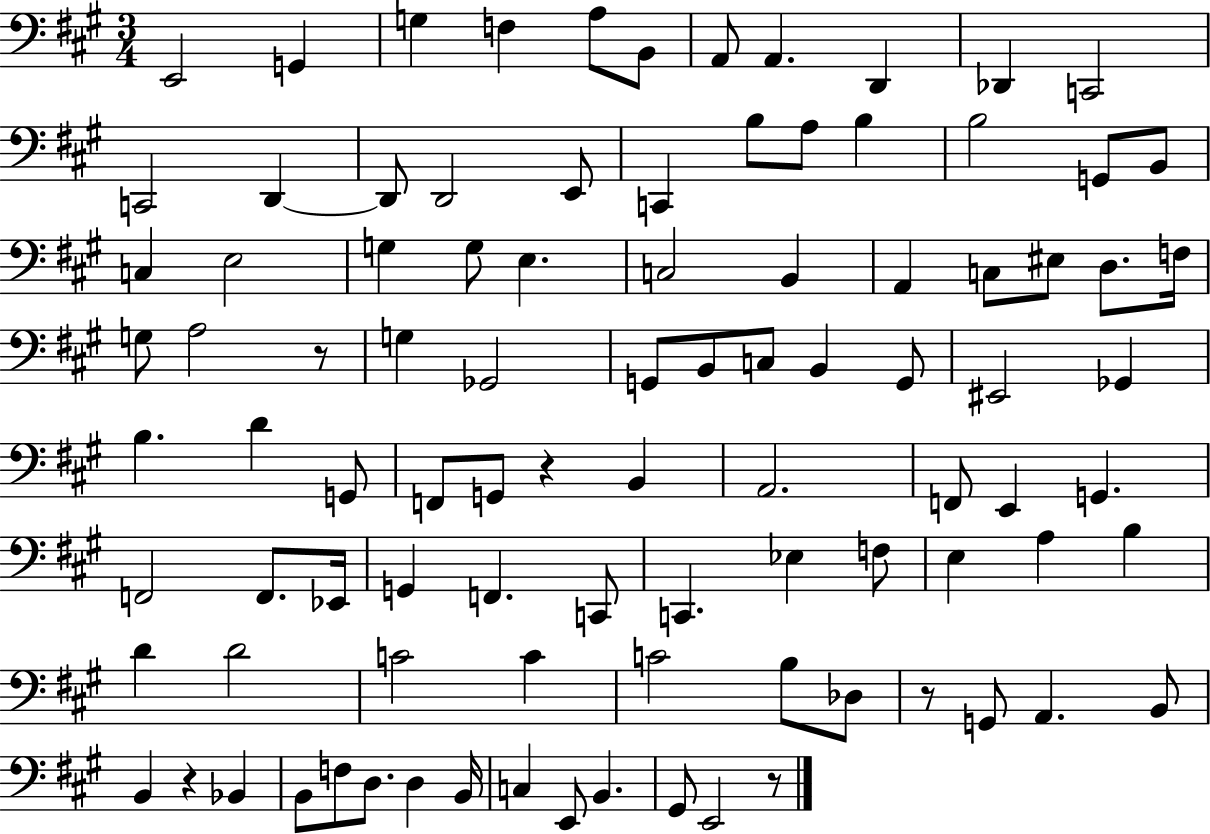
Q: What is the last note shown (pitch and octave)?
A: E2